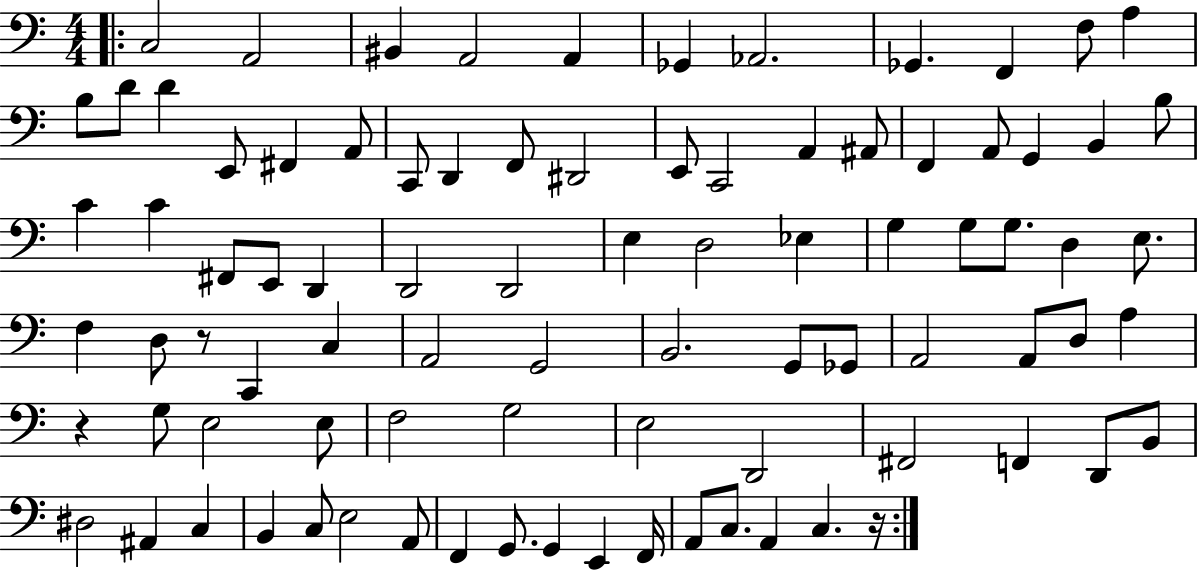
{
  \clef bass
  \numericTimeSignature
  \time 4/4
  \key c \major
  \repeat volta 2 { \bar ".|:" c2 a,2 | bis,4 a,2 a,4 | ges,4 aes,2. | ges,4. f,4 f8 a4 | \break b8 d'8 d'4 e,8 fis,4 a,8 | c,8 d,4 f,8 dis,2 | e,8 c,2 a,4 ais,8 | f,4 a,8 g,4 b,4 b8 | \break c'4 c'4 fis,8 e,8 d,4 | d,2 d,2 | e4 d2 ees4 | g4 g8 g8. d4 e8. | \break f4 d8 r8 c,4 c4 | a,2 g,2 | b,2. g,8 ges,8 | a,2 a,8 d8 a4 | \break r4 g8 e2 e8 | f2 g2 | e2 d,2 | fis,2 f,4 d,8 b,8 | \break dis2 ais,4 c4 | b,4 c8 e2 a,8 | f,4 g,8. g,4 e,4 f,16 | a,8 c8. a,4 c4. r16 | \break }
}